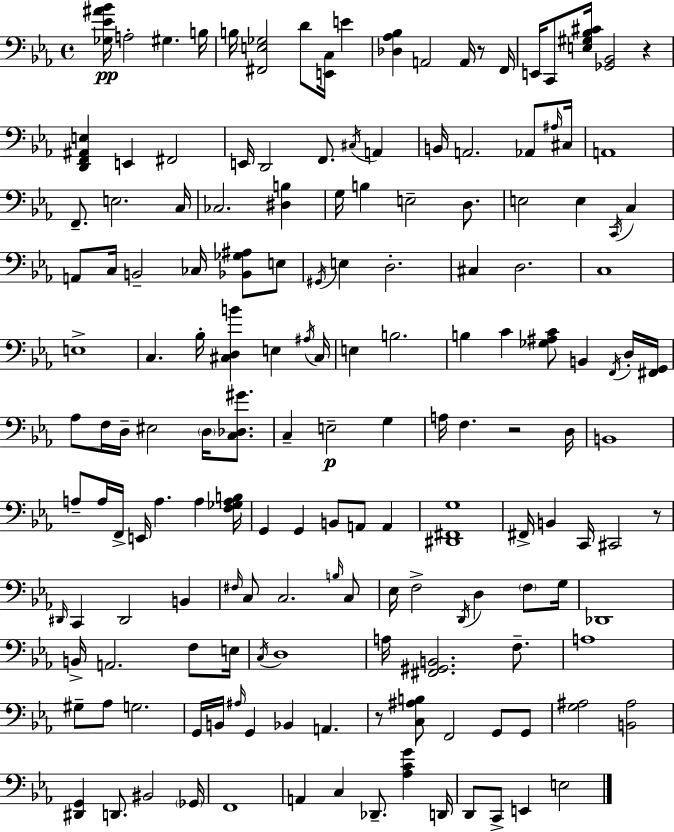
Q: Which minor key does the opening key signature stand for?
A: C minor